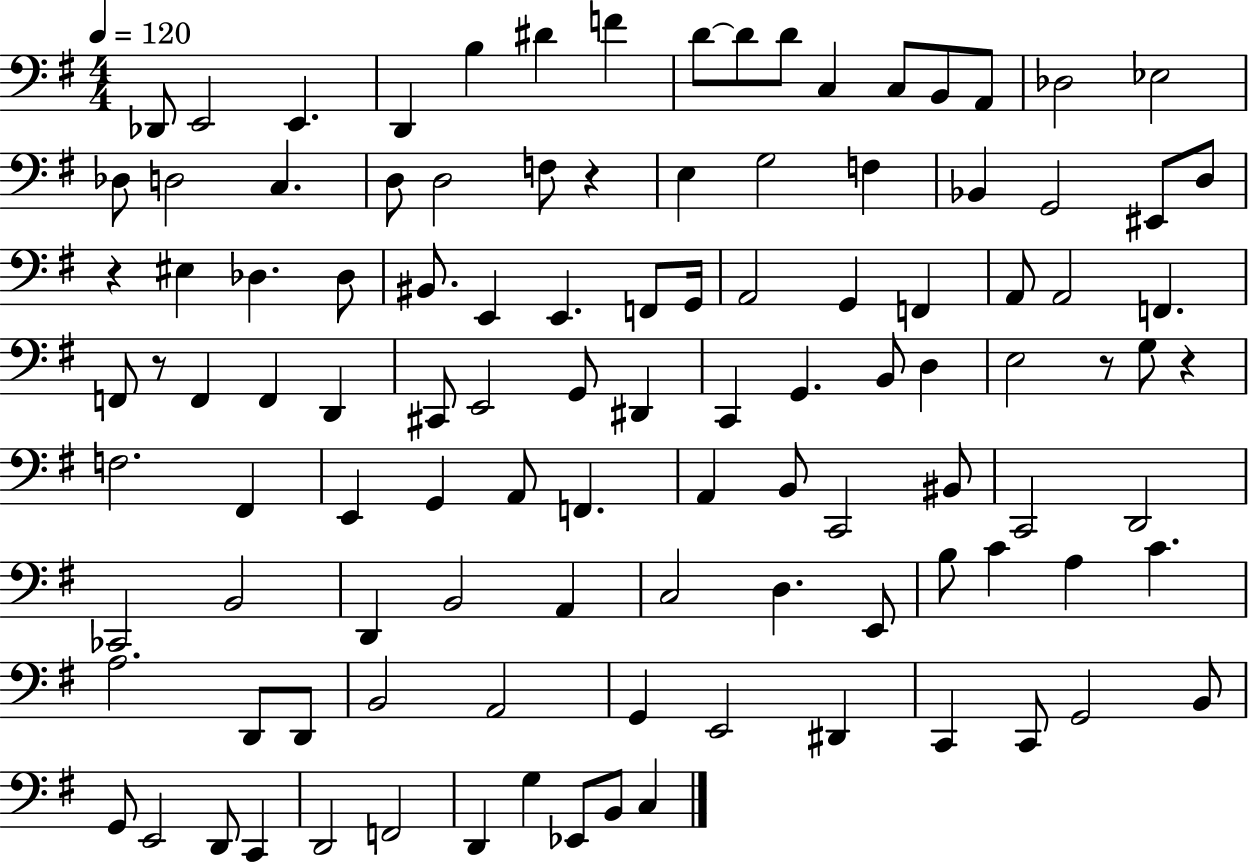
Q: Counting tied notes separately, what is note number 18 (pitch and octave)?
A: D3